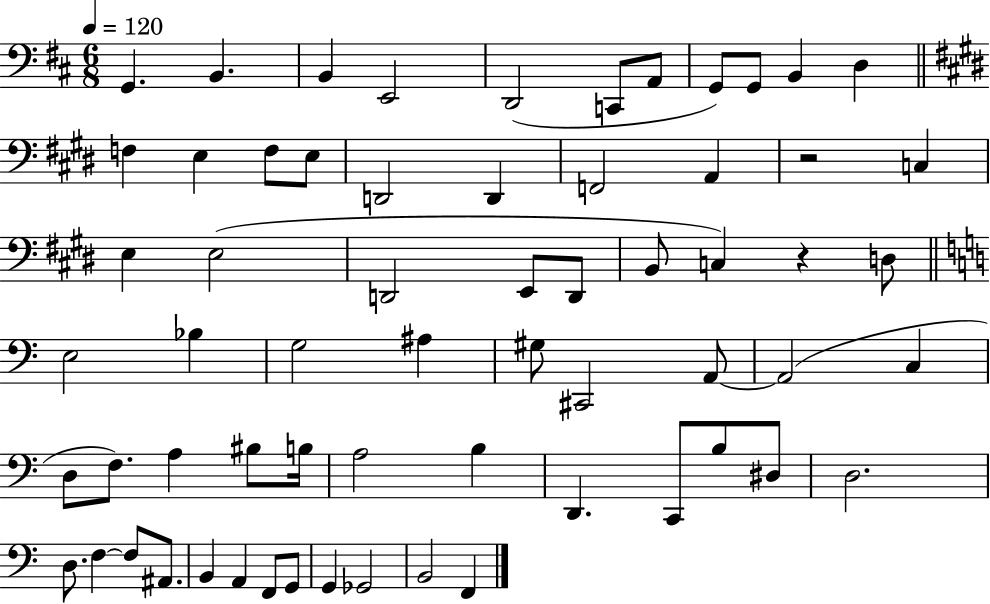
X:1
T:
M:6/8
L:1/8
Q:1/4=120
K:D clef=bass
G,,3 B,,3 | B,,2 E,,4 | (D,,4 =C,, A,, | G,,) G,, B,,2 D,2 ||
K:E clef=bass
=F,2 E,2 =F, E, | =D,,4 =D,,2 | =F,,4 A,,2 | z4 =C,2 |
E,2 (E,4 | =D,,4 E,, =D,, | B,, =C,2) z2 =D, ||
K:Am clef=bass
E,4 _B,2 | G,4 ^A,2 | ^G, ^C,,4 A,,- | (A,,4 C,2 |
D, F,3/2) A,2 ^B, =B,/2 | A,4 B,2 | D,,3 C,, B, ^D, | D,6 |
D,3/2 F,2- F, ^A,,3/2 | B,,2 A,,2 F,, G,, | G,,2 _G,,4 | B,,4 F,,2 |]